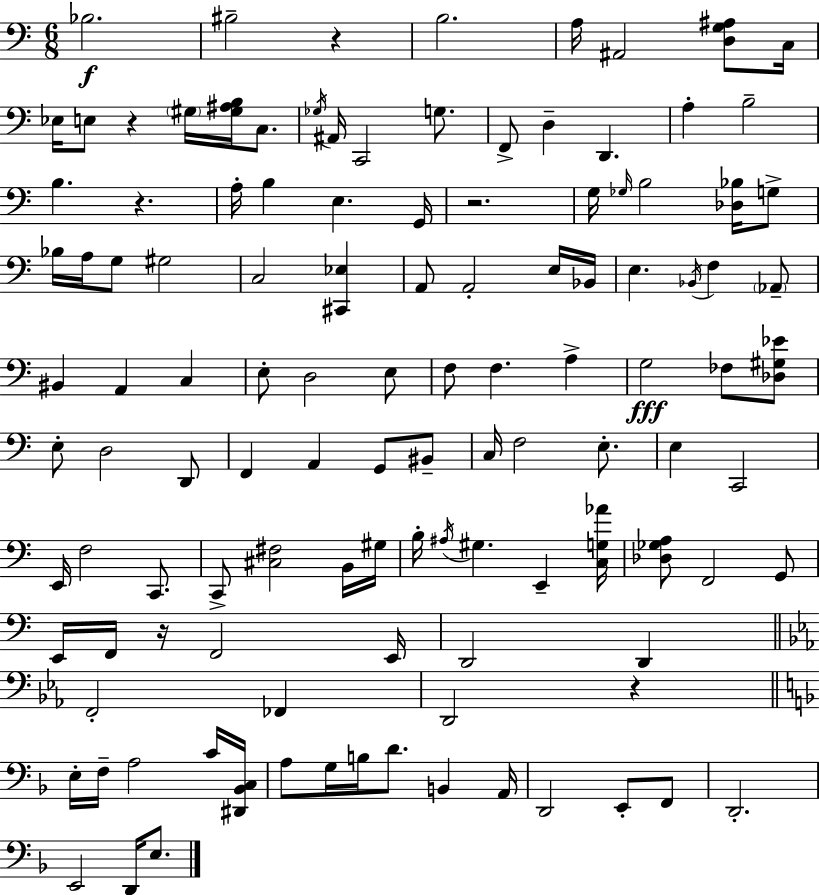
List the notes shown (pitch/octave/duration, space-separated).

Bb3/h. B#3/h R/q B3/h. A3/s A#2/h [D3,G3,A#3]/e C3/s Eb3/s E3/e R/q G#3/s [G#3,A#3,B3]/s C3/e. {Gb3/s} A#2/s C2/h G3/e. F2/e D3/q D2/q. A3/q B3/h B3/q. R/q. A3/s B3/q E3/q. G2/s R/h. G3/s {Gb3/s} B3/h [Db3,Bb3]/s G3/e Bb3/s A3/s G3/e G#3/h C3/h [C#2,Eb3]/q A2/e A2/h E3/s Bb2/s E3/q. {Bb2/s} F3/q Ab2/e B#2/q A2/q C3/q E3/e D3/h E3/e F3/e F3/q. A3/q G3/h Fb3/e [Db3,G#3,Eb4]/e E3/e D3/h D2/e F2/q A2/q G2/e B#2/e C3/s F3/h E3/e. E3/q C2/h E2/s F3/h C2/e. C2/e [C#3,F#3]/h B2/s G#3/s B3/s {A#3/s} G#3/q. E2/q [C3,G3,Ab4]/s [Db3,Gb3,A3]/e F2/h G2/e E2/s F2/s R/s F2/h E2/s D2/h D2/q F2/h Fb2/q D2/h R/q E3/s F3/s A3/h C4/s [D#2,Bb2,C3]/s A3/e G3/s B3/s D4/e. B2/q A2/s D2/h E2/e F2/e D2/h. E2/h D2/s E3/e.